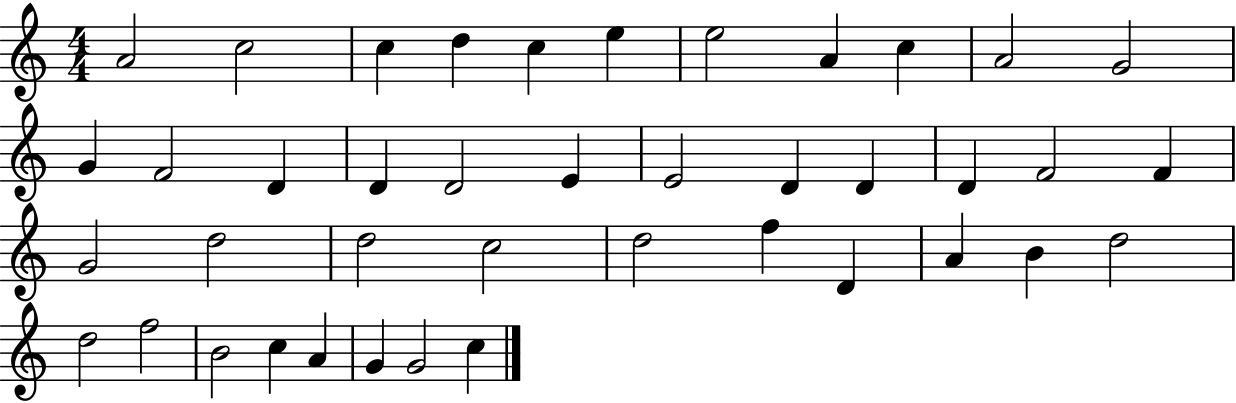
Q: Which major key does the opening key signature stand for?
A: C major